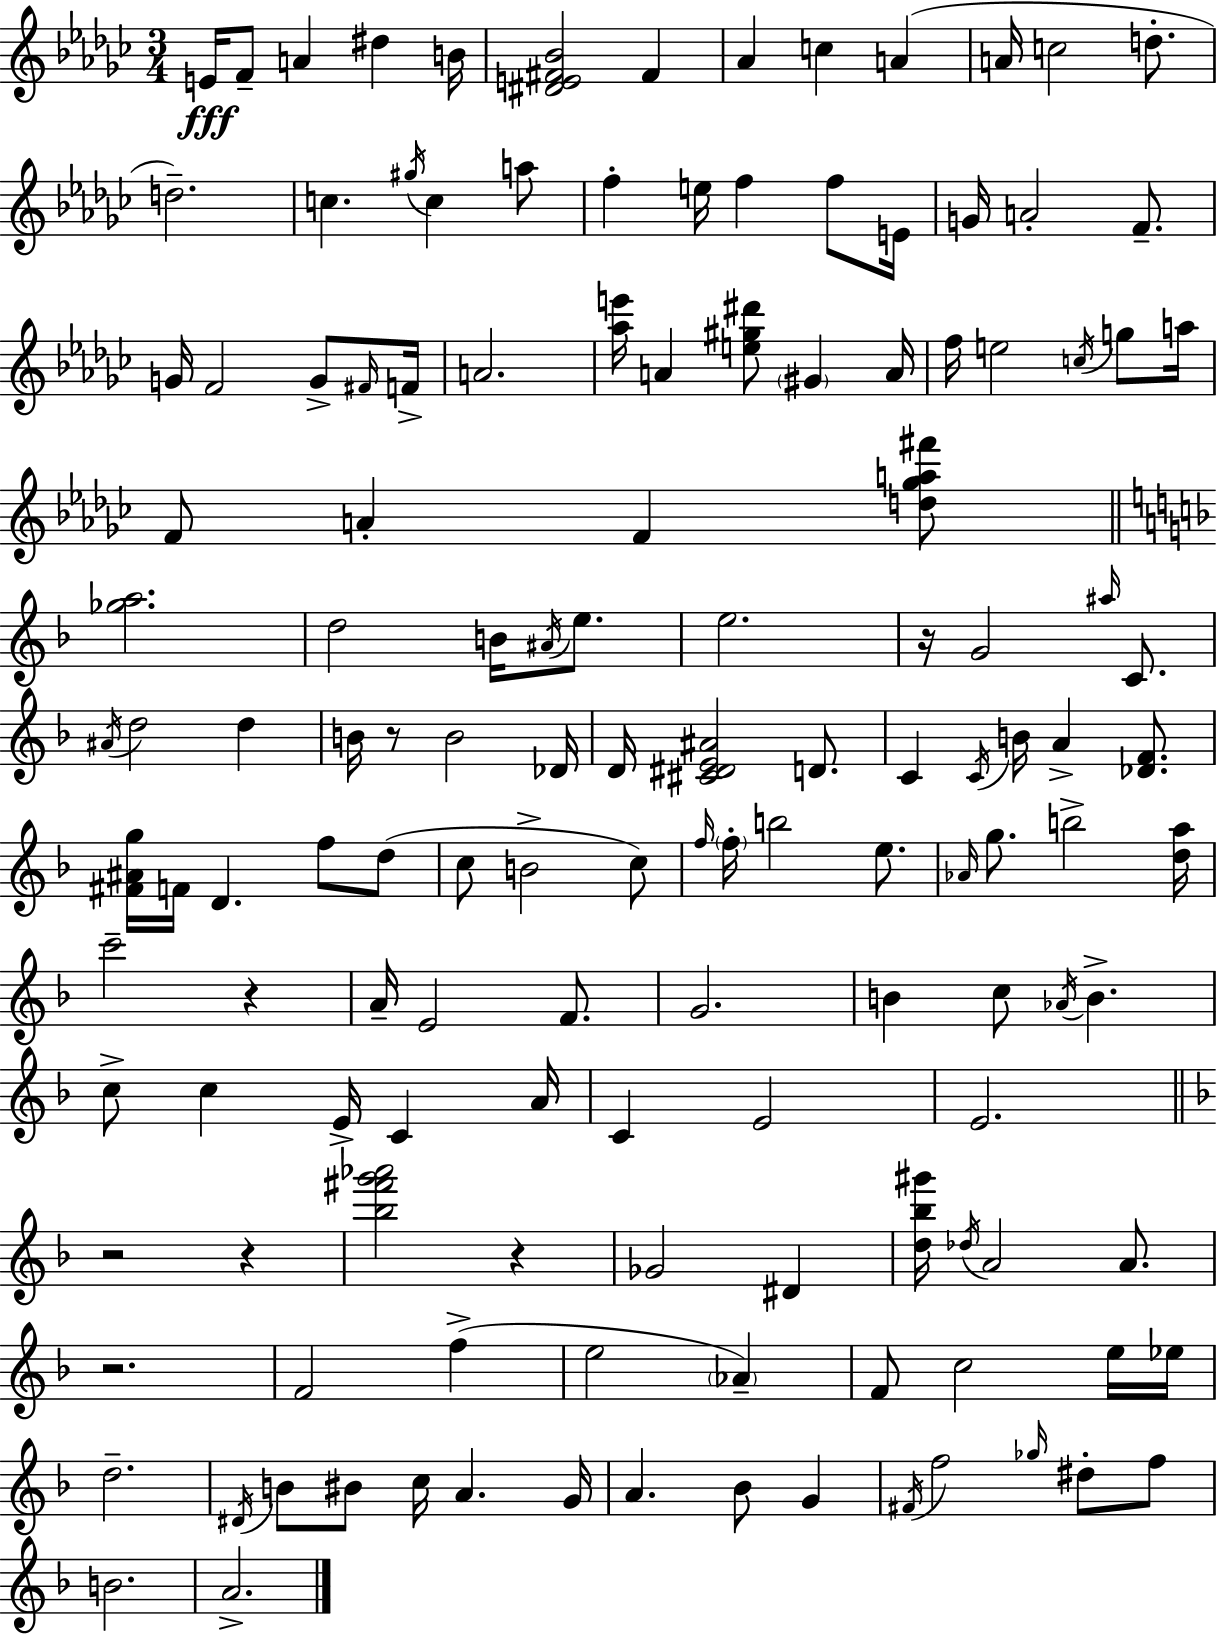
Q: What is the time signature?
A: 3/4